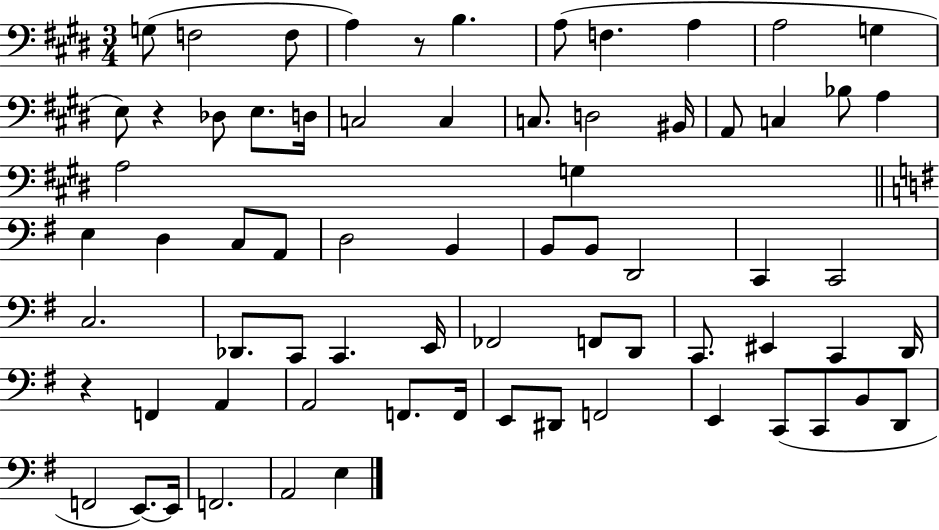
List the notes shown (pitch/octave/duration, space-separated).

G3/e F3/h F3/e A3/q R/e B3/q. A3/e F3/q. A3/q A3/h G3/q E3/e R/q Db3/e E3/e. D3/s C3/h C3/q C3/e. D3/h B#2/s A2/e C3/q Bb3/e A3/q A3/h G3/q E3/q D3/q C3/e A2/e D3/h B2/q B2/e B2/e D2/h C2/q C2/h C3/h. Db2/e. C2/e C2/q. E2/s Fb2/h F2/e D2/e C2/e. E#2/q C2/q D2/s R/q F2/q A2/q A2/h F2/e. F2/s E2/e D#2/e F2/h E2/q C2/e C2/e B2/e D2/e F2/h E2/e. E2/s F2/h. A2/h E3/q